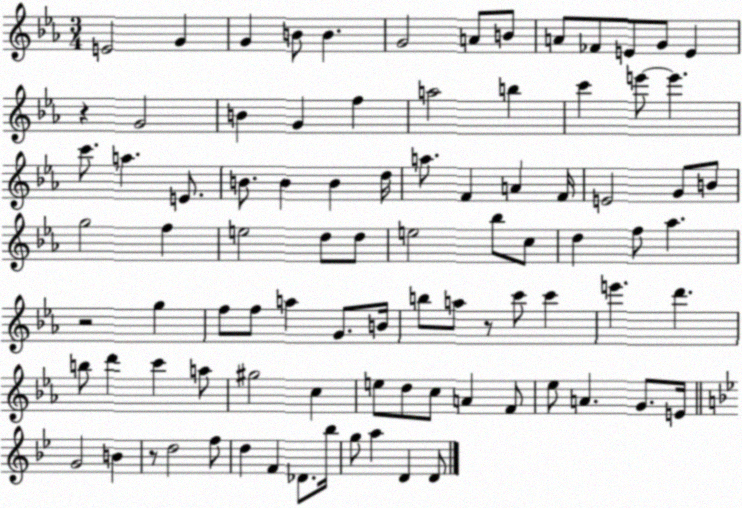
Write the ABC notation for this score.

X:1
T:
M:3/4
L:1/8
K:Eb
=E4 G2 | G2 =B =B3 | G4 =A =B | =A _F =E G =E2 |
z2 G4 | =B2 G2 f2 | =a4 =b2 | c'2 =e'- =e'3 |
c'3/2 =a3 =E3/2 | =B3/2 =B2 =B2 d/2 | =a3/2 F2 =A2 F/2 | =E4 G =B |
g4 f2 | =e4 d d | =e4 b c | d2 f a3 |
z4 g2 | f f =a2 G3/2 =B/2 | =b =a z c' c'2 | =e'3 d'3 |
=b d'2 c'2 =a | ^g4 c2 | =e d c =A2 F | e =A3 G3/2 =E/2 ||
K:Gm
G4 =B2 | z d4 f | d2 F2 _D3/2 b/2 | g a2 D2 D |]